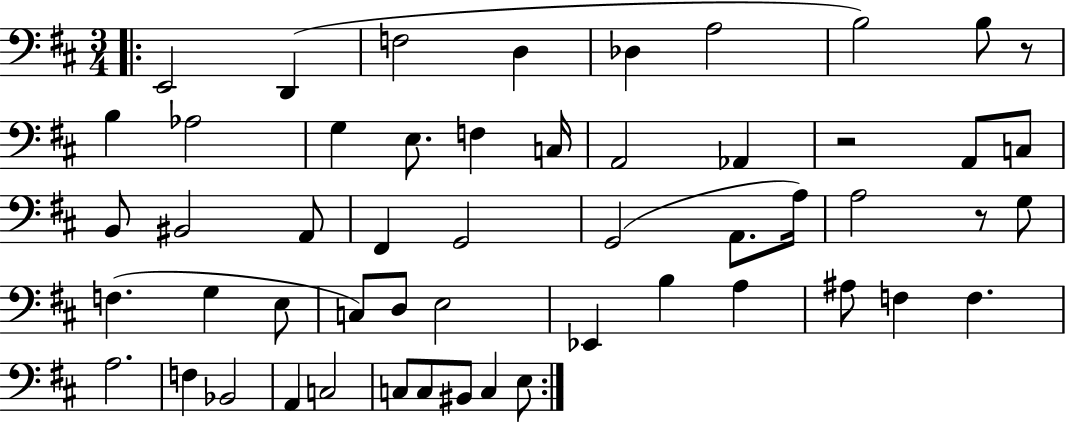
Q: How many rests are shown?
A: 3